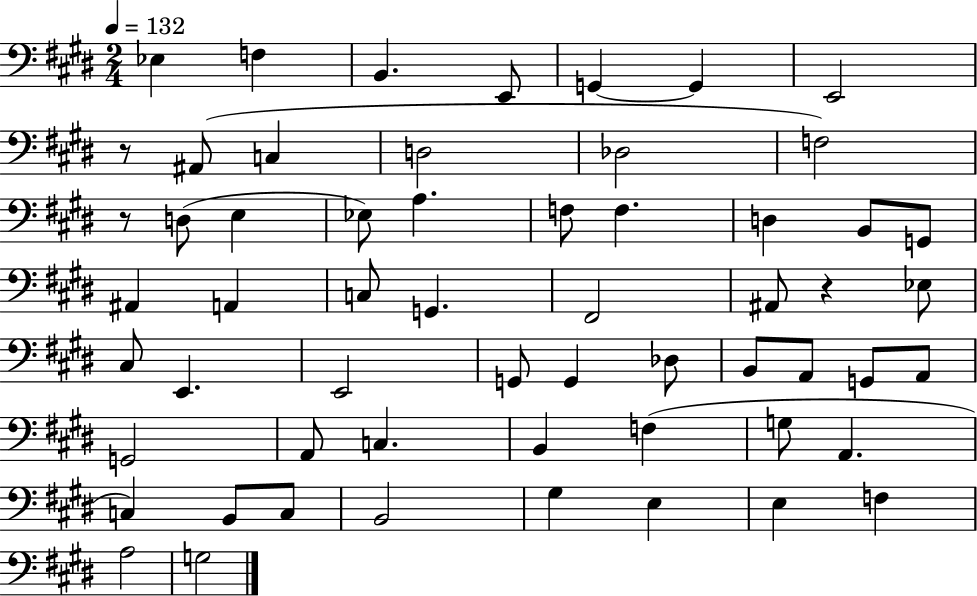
{
  \clef bass
  \numericTimeSignature
  \time 2/4
  \key e \major
  \tempo 4 = 132
  ees4 f4 | b,4. e,8 | g,4~ g,4 | e,2 | \break r8 ais,8( c4 | d2 | des2 | f2) | \break r8 d8( e4 | ees8) a4. | f8 f4. | d4 b,8 g,8 | \break ais,4 a,4 | c8 g,4. | fis,2 | ais,8 r4 ees8 | \break cis8 e,4. | e,2 | g,8 g,4 des8 | b,8 a,8 g,8 a,8 | \break g,2 | a,8 c4. | b,4 f4( | g8 a,4. | \break c4) b,8 c8 | b,2 | gis4 e4 | e4 f4 | \break a2 | g2 | \bar "|."
}